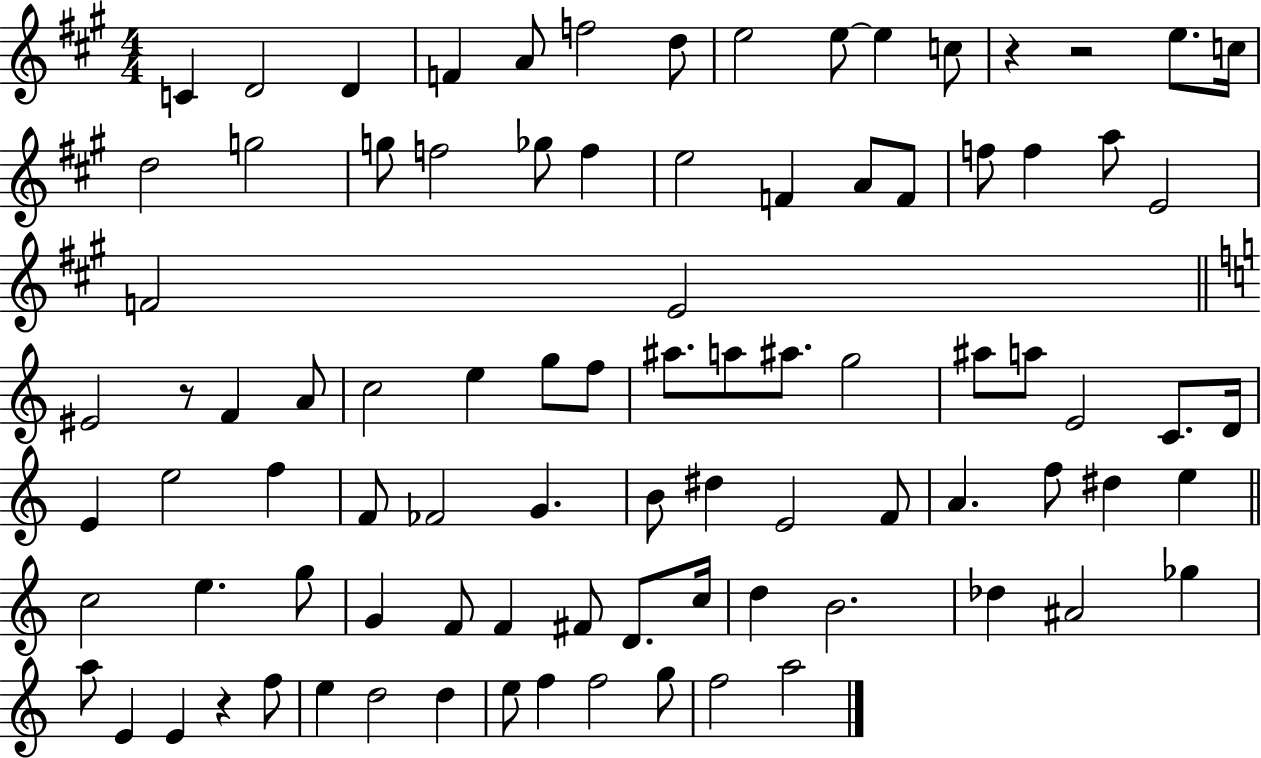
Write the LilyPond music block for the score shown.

{
  \clef treble
  \numericTimeSignature
  \time 4/4
  \key a \major
  c'4 d'2 d'4 | f'4 a'8 f''2 d''8 | e''2 e''8~ e''4 c''8 | r4 r2 e''8. c''16 | \break d''2 g''2 | g''8 f''2 ges''8 f''4 | e''2 f'4 a'8 f'8 | f''8 f''4 a''8 e'2 | \break f'2 e'2 | \bar "||" \break \key c \major eis'2 r8 f'4 a'8 | c''2 e''4 g''8 f''8 | ais''8. a''8 ais''8. g''2 | ais''8 a''8 e'2 c'8. d'16 | \break e'4 e''2 f''4 | f'8 fes'2 g'4. | b'8 dis''4 e'2 f'8 | a'4. f''8 dis''4 e''4 | \break \bar "||" \break \key a \minor c''2 e''4. g''8 | g'4 f'8 f'4 fis'8 d'8. c''16 | d''4 b'2. | des''4 ais'2 ges''4 | \break a''8 e'4 e'4 r4 f''8 | e''4 d''2 d''4 | e''8 f''4 f''2 g''8 | f''2 a''2 | \break \bar "|."
}